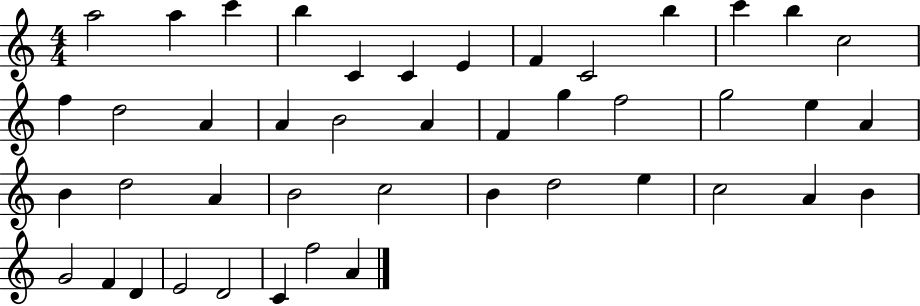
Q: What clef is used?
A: treble